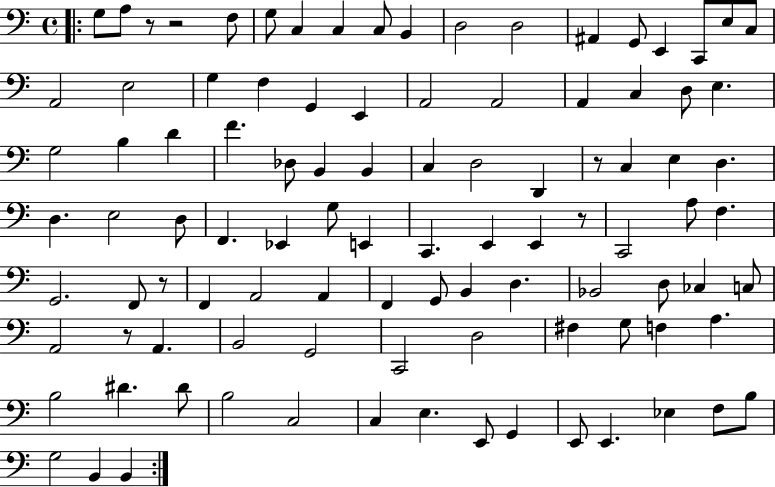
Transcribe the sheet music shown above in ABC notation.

X:1
T:
M:C
L:1/8
K:C clef=bass
|: G, A, z z4 F, | G, C,2 C,2 C, B,,2 | D,4 D,4 | ^A,,2 G,, E,,2 C,, E, C, |
A,,4 E,4 | G,2 F,2 G,,2 E,,2 | A,,4 A,,4 | A,,2 C,2 D, E,3 |
G,4 B,2 D2 | F3 _D, B,,2 B,,2 | C,2 D,4 D,,2 | z C,2 E,2 D,3 |
D,3 E,4 D, | F,,3 _E,,2 G, =E,,2 | C,,3 E,,2 E,,2 z | C,,4 A, F,3 |
G,,6 F,, z | F,,2 A,,4 A,,2 | F,,2 G,, B,,2 D,3 | _B,,4 D, _C,2 =C, |
A,,4 z A,,3 | B,,4 G,,4 | C,,4 D,4 | ^F,2 G, =F,2 A,3 |
B,4 ^D3 ^D | B,4 C,4 | C,2 E,3 E,, G,,2 | E,, E,,3 _E,2 F, B, |
G,4 B,,2 B,,2 :|